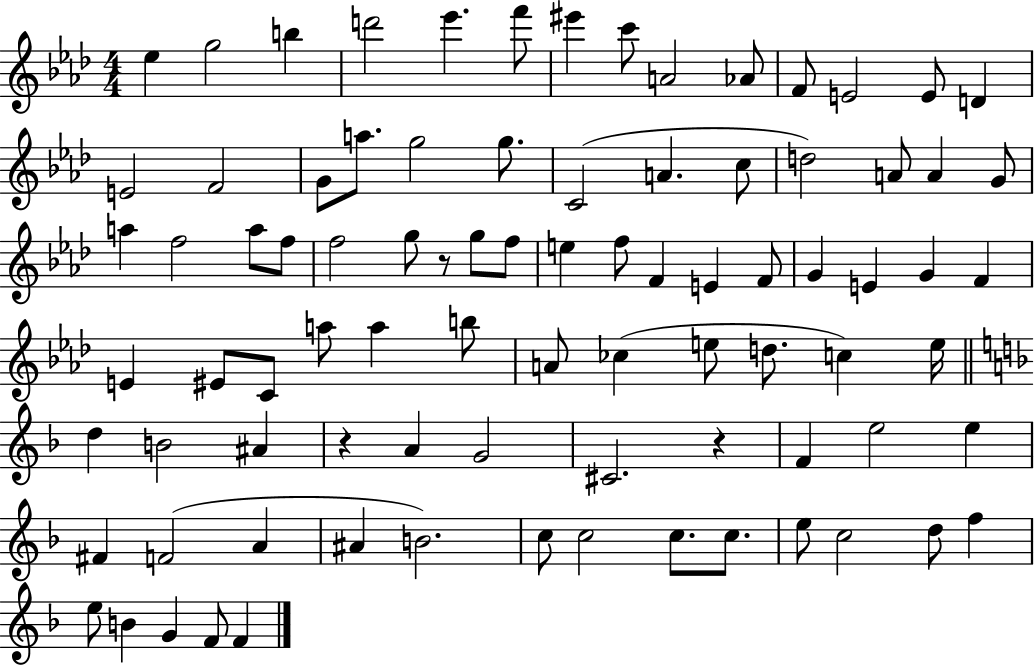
X:1
T:
M:4/4
L:1/8
K:Ab
e2 g4 =b2 | =d'4 e'3 f' | ^e'2 c' =A4 _A | F =E4 =E =D2 |
=E4 F4 | G =a3/2 g4 g3/2 | (C4 =A3 c | =d4) =A =A2 G |
=a2 f4 =a f | f4 g z g f | =e2 f F2 =E2 F | G2 =E2 G2 F2 |
=E2 ^E C =a =a2 =b | =A (_c2 =e =d3/2 =c2) =e/2 ||
K:F
d2 =B4 ^A2 | z2 A2 G4 | ^C6 z2 | F2 e4 e2 |
^F2 (=F4 A2 | ^A2 =B6) | c c4 c3/2 c3/2 | e c4 d f2 |
e =B2 G2 F F2 |]